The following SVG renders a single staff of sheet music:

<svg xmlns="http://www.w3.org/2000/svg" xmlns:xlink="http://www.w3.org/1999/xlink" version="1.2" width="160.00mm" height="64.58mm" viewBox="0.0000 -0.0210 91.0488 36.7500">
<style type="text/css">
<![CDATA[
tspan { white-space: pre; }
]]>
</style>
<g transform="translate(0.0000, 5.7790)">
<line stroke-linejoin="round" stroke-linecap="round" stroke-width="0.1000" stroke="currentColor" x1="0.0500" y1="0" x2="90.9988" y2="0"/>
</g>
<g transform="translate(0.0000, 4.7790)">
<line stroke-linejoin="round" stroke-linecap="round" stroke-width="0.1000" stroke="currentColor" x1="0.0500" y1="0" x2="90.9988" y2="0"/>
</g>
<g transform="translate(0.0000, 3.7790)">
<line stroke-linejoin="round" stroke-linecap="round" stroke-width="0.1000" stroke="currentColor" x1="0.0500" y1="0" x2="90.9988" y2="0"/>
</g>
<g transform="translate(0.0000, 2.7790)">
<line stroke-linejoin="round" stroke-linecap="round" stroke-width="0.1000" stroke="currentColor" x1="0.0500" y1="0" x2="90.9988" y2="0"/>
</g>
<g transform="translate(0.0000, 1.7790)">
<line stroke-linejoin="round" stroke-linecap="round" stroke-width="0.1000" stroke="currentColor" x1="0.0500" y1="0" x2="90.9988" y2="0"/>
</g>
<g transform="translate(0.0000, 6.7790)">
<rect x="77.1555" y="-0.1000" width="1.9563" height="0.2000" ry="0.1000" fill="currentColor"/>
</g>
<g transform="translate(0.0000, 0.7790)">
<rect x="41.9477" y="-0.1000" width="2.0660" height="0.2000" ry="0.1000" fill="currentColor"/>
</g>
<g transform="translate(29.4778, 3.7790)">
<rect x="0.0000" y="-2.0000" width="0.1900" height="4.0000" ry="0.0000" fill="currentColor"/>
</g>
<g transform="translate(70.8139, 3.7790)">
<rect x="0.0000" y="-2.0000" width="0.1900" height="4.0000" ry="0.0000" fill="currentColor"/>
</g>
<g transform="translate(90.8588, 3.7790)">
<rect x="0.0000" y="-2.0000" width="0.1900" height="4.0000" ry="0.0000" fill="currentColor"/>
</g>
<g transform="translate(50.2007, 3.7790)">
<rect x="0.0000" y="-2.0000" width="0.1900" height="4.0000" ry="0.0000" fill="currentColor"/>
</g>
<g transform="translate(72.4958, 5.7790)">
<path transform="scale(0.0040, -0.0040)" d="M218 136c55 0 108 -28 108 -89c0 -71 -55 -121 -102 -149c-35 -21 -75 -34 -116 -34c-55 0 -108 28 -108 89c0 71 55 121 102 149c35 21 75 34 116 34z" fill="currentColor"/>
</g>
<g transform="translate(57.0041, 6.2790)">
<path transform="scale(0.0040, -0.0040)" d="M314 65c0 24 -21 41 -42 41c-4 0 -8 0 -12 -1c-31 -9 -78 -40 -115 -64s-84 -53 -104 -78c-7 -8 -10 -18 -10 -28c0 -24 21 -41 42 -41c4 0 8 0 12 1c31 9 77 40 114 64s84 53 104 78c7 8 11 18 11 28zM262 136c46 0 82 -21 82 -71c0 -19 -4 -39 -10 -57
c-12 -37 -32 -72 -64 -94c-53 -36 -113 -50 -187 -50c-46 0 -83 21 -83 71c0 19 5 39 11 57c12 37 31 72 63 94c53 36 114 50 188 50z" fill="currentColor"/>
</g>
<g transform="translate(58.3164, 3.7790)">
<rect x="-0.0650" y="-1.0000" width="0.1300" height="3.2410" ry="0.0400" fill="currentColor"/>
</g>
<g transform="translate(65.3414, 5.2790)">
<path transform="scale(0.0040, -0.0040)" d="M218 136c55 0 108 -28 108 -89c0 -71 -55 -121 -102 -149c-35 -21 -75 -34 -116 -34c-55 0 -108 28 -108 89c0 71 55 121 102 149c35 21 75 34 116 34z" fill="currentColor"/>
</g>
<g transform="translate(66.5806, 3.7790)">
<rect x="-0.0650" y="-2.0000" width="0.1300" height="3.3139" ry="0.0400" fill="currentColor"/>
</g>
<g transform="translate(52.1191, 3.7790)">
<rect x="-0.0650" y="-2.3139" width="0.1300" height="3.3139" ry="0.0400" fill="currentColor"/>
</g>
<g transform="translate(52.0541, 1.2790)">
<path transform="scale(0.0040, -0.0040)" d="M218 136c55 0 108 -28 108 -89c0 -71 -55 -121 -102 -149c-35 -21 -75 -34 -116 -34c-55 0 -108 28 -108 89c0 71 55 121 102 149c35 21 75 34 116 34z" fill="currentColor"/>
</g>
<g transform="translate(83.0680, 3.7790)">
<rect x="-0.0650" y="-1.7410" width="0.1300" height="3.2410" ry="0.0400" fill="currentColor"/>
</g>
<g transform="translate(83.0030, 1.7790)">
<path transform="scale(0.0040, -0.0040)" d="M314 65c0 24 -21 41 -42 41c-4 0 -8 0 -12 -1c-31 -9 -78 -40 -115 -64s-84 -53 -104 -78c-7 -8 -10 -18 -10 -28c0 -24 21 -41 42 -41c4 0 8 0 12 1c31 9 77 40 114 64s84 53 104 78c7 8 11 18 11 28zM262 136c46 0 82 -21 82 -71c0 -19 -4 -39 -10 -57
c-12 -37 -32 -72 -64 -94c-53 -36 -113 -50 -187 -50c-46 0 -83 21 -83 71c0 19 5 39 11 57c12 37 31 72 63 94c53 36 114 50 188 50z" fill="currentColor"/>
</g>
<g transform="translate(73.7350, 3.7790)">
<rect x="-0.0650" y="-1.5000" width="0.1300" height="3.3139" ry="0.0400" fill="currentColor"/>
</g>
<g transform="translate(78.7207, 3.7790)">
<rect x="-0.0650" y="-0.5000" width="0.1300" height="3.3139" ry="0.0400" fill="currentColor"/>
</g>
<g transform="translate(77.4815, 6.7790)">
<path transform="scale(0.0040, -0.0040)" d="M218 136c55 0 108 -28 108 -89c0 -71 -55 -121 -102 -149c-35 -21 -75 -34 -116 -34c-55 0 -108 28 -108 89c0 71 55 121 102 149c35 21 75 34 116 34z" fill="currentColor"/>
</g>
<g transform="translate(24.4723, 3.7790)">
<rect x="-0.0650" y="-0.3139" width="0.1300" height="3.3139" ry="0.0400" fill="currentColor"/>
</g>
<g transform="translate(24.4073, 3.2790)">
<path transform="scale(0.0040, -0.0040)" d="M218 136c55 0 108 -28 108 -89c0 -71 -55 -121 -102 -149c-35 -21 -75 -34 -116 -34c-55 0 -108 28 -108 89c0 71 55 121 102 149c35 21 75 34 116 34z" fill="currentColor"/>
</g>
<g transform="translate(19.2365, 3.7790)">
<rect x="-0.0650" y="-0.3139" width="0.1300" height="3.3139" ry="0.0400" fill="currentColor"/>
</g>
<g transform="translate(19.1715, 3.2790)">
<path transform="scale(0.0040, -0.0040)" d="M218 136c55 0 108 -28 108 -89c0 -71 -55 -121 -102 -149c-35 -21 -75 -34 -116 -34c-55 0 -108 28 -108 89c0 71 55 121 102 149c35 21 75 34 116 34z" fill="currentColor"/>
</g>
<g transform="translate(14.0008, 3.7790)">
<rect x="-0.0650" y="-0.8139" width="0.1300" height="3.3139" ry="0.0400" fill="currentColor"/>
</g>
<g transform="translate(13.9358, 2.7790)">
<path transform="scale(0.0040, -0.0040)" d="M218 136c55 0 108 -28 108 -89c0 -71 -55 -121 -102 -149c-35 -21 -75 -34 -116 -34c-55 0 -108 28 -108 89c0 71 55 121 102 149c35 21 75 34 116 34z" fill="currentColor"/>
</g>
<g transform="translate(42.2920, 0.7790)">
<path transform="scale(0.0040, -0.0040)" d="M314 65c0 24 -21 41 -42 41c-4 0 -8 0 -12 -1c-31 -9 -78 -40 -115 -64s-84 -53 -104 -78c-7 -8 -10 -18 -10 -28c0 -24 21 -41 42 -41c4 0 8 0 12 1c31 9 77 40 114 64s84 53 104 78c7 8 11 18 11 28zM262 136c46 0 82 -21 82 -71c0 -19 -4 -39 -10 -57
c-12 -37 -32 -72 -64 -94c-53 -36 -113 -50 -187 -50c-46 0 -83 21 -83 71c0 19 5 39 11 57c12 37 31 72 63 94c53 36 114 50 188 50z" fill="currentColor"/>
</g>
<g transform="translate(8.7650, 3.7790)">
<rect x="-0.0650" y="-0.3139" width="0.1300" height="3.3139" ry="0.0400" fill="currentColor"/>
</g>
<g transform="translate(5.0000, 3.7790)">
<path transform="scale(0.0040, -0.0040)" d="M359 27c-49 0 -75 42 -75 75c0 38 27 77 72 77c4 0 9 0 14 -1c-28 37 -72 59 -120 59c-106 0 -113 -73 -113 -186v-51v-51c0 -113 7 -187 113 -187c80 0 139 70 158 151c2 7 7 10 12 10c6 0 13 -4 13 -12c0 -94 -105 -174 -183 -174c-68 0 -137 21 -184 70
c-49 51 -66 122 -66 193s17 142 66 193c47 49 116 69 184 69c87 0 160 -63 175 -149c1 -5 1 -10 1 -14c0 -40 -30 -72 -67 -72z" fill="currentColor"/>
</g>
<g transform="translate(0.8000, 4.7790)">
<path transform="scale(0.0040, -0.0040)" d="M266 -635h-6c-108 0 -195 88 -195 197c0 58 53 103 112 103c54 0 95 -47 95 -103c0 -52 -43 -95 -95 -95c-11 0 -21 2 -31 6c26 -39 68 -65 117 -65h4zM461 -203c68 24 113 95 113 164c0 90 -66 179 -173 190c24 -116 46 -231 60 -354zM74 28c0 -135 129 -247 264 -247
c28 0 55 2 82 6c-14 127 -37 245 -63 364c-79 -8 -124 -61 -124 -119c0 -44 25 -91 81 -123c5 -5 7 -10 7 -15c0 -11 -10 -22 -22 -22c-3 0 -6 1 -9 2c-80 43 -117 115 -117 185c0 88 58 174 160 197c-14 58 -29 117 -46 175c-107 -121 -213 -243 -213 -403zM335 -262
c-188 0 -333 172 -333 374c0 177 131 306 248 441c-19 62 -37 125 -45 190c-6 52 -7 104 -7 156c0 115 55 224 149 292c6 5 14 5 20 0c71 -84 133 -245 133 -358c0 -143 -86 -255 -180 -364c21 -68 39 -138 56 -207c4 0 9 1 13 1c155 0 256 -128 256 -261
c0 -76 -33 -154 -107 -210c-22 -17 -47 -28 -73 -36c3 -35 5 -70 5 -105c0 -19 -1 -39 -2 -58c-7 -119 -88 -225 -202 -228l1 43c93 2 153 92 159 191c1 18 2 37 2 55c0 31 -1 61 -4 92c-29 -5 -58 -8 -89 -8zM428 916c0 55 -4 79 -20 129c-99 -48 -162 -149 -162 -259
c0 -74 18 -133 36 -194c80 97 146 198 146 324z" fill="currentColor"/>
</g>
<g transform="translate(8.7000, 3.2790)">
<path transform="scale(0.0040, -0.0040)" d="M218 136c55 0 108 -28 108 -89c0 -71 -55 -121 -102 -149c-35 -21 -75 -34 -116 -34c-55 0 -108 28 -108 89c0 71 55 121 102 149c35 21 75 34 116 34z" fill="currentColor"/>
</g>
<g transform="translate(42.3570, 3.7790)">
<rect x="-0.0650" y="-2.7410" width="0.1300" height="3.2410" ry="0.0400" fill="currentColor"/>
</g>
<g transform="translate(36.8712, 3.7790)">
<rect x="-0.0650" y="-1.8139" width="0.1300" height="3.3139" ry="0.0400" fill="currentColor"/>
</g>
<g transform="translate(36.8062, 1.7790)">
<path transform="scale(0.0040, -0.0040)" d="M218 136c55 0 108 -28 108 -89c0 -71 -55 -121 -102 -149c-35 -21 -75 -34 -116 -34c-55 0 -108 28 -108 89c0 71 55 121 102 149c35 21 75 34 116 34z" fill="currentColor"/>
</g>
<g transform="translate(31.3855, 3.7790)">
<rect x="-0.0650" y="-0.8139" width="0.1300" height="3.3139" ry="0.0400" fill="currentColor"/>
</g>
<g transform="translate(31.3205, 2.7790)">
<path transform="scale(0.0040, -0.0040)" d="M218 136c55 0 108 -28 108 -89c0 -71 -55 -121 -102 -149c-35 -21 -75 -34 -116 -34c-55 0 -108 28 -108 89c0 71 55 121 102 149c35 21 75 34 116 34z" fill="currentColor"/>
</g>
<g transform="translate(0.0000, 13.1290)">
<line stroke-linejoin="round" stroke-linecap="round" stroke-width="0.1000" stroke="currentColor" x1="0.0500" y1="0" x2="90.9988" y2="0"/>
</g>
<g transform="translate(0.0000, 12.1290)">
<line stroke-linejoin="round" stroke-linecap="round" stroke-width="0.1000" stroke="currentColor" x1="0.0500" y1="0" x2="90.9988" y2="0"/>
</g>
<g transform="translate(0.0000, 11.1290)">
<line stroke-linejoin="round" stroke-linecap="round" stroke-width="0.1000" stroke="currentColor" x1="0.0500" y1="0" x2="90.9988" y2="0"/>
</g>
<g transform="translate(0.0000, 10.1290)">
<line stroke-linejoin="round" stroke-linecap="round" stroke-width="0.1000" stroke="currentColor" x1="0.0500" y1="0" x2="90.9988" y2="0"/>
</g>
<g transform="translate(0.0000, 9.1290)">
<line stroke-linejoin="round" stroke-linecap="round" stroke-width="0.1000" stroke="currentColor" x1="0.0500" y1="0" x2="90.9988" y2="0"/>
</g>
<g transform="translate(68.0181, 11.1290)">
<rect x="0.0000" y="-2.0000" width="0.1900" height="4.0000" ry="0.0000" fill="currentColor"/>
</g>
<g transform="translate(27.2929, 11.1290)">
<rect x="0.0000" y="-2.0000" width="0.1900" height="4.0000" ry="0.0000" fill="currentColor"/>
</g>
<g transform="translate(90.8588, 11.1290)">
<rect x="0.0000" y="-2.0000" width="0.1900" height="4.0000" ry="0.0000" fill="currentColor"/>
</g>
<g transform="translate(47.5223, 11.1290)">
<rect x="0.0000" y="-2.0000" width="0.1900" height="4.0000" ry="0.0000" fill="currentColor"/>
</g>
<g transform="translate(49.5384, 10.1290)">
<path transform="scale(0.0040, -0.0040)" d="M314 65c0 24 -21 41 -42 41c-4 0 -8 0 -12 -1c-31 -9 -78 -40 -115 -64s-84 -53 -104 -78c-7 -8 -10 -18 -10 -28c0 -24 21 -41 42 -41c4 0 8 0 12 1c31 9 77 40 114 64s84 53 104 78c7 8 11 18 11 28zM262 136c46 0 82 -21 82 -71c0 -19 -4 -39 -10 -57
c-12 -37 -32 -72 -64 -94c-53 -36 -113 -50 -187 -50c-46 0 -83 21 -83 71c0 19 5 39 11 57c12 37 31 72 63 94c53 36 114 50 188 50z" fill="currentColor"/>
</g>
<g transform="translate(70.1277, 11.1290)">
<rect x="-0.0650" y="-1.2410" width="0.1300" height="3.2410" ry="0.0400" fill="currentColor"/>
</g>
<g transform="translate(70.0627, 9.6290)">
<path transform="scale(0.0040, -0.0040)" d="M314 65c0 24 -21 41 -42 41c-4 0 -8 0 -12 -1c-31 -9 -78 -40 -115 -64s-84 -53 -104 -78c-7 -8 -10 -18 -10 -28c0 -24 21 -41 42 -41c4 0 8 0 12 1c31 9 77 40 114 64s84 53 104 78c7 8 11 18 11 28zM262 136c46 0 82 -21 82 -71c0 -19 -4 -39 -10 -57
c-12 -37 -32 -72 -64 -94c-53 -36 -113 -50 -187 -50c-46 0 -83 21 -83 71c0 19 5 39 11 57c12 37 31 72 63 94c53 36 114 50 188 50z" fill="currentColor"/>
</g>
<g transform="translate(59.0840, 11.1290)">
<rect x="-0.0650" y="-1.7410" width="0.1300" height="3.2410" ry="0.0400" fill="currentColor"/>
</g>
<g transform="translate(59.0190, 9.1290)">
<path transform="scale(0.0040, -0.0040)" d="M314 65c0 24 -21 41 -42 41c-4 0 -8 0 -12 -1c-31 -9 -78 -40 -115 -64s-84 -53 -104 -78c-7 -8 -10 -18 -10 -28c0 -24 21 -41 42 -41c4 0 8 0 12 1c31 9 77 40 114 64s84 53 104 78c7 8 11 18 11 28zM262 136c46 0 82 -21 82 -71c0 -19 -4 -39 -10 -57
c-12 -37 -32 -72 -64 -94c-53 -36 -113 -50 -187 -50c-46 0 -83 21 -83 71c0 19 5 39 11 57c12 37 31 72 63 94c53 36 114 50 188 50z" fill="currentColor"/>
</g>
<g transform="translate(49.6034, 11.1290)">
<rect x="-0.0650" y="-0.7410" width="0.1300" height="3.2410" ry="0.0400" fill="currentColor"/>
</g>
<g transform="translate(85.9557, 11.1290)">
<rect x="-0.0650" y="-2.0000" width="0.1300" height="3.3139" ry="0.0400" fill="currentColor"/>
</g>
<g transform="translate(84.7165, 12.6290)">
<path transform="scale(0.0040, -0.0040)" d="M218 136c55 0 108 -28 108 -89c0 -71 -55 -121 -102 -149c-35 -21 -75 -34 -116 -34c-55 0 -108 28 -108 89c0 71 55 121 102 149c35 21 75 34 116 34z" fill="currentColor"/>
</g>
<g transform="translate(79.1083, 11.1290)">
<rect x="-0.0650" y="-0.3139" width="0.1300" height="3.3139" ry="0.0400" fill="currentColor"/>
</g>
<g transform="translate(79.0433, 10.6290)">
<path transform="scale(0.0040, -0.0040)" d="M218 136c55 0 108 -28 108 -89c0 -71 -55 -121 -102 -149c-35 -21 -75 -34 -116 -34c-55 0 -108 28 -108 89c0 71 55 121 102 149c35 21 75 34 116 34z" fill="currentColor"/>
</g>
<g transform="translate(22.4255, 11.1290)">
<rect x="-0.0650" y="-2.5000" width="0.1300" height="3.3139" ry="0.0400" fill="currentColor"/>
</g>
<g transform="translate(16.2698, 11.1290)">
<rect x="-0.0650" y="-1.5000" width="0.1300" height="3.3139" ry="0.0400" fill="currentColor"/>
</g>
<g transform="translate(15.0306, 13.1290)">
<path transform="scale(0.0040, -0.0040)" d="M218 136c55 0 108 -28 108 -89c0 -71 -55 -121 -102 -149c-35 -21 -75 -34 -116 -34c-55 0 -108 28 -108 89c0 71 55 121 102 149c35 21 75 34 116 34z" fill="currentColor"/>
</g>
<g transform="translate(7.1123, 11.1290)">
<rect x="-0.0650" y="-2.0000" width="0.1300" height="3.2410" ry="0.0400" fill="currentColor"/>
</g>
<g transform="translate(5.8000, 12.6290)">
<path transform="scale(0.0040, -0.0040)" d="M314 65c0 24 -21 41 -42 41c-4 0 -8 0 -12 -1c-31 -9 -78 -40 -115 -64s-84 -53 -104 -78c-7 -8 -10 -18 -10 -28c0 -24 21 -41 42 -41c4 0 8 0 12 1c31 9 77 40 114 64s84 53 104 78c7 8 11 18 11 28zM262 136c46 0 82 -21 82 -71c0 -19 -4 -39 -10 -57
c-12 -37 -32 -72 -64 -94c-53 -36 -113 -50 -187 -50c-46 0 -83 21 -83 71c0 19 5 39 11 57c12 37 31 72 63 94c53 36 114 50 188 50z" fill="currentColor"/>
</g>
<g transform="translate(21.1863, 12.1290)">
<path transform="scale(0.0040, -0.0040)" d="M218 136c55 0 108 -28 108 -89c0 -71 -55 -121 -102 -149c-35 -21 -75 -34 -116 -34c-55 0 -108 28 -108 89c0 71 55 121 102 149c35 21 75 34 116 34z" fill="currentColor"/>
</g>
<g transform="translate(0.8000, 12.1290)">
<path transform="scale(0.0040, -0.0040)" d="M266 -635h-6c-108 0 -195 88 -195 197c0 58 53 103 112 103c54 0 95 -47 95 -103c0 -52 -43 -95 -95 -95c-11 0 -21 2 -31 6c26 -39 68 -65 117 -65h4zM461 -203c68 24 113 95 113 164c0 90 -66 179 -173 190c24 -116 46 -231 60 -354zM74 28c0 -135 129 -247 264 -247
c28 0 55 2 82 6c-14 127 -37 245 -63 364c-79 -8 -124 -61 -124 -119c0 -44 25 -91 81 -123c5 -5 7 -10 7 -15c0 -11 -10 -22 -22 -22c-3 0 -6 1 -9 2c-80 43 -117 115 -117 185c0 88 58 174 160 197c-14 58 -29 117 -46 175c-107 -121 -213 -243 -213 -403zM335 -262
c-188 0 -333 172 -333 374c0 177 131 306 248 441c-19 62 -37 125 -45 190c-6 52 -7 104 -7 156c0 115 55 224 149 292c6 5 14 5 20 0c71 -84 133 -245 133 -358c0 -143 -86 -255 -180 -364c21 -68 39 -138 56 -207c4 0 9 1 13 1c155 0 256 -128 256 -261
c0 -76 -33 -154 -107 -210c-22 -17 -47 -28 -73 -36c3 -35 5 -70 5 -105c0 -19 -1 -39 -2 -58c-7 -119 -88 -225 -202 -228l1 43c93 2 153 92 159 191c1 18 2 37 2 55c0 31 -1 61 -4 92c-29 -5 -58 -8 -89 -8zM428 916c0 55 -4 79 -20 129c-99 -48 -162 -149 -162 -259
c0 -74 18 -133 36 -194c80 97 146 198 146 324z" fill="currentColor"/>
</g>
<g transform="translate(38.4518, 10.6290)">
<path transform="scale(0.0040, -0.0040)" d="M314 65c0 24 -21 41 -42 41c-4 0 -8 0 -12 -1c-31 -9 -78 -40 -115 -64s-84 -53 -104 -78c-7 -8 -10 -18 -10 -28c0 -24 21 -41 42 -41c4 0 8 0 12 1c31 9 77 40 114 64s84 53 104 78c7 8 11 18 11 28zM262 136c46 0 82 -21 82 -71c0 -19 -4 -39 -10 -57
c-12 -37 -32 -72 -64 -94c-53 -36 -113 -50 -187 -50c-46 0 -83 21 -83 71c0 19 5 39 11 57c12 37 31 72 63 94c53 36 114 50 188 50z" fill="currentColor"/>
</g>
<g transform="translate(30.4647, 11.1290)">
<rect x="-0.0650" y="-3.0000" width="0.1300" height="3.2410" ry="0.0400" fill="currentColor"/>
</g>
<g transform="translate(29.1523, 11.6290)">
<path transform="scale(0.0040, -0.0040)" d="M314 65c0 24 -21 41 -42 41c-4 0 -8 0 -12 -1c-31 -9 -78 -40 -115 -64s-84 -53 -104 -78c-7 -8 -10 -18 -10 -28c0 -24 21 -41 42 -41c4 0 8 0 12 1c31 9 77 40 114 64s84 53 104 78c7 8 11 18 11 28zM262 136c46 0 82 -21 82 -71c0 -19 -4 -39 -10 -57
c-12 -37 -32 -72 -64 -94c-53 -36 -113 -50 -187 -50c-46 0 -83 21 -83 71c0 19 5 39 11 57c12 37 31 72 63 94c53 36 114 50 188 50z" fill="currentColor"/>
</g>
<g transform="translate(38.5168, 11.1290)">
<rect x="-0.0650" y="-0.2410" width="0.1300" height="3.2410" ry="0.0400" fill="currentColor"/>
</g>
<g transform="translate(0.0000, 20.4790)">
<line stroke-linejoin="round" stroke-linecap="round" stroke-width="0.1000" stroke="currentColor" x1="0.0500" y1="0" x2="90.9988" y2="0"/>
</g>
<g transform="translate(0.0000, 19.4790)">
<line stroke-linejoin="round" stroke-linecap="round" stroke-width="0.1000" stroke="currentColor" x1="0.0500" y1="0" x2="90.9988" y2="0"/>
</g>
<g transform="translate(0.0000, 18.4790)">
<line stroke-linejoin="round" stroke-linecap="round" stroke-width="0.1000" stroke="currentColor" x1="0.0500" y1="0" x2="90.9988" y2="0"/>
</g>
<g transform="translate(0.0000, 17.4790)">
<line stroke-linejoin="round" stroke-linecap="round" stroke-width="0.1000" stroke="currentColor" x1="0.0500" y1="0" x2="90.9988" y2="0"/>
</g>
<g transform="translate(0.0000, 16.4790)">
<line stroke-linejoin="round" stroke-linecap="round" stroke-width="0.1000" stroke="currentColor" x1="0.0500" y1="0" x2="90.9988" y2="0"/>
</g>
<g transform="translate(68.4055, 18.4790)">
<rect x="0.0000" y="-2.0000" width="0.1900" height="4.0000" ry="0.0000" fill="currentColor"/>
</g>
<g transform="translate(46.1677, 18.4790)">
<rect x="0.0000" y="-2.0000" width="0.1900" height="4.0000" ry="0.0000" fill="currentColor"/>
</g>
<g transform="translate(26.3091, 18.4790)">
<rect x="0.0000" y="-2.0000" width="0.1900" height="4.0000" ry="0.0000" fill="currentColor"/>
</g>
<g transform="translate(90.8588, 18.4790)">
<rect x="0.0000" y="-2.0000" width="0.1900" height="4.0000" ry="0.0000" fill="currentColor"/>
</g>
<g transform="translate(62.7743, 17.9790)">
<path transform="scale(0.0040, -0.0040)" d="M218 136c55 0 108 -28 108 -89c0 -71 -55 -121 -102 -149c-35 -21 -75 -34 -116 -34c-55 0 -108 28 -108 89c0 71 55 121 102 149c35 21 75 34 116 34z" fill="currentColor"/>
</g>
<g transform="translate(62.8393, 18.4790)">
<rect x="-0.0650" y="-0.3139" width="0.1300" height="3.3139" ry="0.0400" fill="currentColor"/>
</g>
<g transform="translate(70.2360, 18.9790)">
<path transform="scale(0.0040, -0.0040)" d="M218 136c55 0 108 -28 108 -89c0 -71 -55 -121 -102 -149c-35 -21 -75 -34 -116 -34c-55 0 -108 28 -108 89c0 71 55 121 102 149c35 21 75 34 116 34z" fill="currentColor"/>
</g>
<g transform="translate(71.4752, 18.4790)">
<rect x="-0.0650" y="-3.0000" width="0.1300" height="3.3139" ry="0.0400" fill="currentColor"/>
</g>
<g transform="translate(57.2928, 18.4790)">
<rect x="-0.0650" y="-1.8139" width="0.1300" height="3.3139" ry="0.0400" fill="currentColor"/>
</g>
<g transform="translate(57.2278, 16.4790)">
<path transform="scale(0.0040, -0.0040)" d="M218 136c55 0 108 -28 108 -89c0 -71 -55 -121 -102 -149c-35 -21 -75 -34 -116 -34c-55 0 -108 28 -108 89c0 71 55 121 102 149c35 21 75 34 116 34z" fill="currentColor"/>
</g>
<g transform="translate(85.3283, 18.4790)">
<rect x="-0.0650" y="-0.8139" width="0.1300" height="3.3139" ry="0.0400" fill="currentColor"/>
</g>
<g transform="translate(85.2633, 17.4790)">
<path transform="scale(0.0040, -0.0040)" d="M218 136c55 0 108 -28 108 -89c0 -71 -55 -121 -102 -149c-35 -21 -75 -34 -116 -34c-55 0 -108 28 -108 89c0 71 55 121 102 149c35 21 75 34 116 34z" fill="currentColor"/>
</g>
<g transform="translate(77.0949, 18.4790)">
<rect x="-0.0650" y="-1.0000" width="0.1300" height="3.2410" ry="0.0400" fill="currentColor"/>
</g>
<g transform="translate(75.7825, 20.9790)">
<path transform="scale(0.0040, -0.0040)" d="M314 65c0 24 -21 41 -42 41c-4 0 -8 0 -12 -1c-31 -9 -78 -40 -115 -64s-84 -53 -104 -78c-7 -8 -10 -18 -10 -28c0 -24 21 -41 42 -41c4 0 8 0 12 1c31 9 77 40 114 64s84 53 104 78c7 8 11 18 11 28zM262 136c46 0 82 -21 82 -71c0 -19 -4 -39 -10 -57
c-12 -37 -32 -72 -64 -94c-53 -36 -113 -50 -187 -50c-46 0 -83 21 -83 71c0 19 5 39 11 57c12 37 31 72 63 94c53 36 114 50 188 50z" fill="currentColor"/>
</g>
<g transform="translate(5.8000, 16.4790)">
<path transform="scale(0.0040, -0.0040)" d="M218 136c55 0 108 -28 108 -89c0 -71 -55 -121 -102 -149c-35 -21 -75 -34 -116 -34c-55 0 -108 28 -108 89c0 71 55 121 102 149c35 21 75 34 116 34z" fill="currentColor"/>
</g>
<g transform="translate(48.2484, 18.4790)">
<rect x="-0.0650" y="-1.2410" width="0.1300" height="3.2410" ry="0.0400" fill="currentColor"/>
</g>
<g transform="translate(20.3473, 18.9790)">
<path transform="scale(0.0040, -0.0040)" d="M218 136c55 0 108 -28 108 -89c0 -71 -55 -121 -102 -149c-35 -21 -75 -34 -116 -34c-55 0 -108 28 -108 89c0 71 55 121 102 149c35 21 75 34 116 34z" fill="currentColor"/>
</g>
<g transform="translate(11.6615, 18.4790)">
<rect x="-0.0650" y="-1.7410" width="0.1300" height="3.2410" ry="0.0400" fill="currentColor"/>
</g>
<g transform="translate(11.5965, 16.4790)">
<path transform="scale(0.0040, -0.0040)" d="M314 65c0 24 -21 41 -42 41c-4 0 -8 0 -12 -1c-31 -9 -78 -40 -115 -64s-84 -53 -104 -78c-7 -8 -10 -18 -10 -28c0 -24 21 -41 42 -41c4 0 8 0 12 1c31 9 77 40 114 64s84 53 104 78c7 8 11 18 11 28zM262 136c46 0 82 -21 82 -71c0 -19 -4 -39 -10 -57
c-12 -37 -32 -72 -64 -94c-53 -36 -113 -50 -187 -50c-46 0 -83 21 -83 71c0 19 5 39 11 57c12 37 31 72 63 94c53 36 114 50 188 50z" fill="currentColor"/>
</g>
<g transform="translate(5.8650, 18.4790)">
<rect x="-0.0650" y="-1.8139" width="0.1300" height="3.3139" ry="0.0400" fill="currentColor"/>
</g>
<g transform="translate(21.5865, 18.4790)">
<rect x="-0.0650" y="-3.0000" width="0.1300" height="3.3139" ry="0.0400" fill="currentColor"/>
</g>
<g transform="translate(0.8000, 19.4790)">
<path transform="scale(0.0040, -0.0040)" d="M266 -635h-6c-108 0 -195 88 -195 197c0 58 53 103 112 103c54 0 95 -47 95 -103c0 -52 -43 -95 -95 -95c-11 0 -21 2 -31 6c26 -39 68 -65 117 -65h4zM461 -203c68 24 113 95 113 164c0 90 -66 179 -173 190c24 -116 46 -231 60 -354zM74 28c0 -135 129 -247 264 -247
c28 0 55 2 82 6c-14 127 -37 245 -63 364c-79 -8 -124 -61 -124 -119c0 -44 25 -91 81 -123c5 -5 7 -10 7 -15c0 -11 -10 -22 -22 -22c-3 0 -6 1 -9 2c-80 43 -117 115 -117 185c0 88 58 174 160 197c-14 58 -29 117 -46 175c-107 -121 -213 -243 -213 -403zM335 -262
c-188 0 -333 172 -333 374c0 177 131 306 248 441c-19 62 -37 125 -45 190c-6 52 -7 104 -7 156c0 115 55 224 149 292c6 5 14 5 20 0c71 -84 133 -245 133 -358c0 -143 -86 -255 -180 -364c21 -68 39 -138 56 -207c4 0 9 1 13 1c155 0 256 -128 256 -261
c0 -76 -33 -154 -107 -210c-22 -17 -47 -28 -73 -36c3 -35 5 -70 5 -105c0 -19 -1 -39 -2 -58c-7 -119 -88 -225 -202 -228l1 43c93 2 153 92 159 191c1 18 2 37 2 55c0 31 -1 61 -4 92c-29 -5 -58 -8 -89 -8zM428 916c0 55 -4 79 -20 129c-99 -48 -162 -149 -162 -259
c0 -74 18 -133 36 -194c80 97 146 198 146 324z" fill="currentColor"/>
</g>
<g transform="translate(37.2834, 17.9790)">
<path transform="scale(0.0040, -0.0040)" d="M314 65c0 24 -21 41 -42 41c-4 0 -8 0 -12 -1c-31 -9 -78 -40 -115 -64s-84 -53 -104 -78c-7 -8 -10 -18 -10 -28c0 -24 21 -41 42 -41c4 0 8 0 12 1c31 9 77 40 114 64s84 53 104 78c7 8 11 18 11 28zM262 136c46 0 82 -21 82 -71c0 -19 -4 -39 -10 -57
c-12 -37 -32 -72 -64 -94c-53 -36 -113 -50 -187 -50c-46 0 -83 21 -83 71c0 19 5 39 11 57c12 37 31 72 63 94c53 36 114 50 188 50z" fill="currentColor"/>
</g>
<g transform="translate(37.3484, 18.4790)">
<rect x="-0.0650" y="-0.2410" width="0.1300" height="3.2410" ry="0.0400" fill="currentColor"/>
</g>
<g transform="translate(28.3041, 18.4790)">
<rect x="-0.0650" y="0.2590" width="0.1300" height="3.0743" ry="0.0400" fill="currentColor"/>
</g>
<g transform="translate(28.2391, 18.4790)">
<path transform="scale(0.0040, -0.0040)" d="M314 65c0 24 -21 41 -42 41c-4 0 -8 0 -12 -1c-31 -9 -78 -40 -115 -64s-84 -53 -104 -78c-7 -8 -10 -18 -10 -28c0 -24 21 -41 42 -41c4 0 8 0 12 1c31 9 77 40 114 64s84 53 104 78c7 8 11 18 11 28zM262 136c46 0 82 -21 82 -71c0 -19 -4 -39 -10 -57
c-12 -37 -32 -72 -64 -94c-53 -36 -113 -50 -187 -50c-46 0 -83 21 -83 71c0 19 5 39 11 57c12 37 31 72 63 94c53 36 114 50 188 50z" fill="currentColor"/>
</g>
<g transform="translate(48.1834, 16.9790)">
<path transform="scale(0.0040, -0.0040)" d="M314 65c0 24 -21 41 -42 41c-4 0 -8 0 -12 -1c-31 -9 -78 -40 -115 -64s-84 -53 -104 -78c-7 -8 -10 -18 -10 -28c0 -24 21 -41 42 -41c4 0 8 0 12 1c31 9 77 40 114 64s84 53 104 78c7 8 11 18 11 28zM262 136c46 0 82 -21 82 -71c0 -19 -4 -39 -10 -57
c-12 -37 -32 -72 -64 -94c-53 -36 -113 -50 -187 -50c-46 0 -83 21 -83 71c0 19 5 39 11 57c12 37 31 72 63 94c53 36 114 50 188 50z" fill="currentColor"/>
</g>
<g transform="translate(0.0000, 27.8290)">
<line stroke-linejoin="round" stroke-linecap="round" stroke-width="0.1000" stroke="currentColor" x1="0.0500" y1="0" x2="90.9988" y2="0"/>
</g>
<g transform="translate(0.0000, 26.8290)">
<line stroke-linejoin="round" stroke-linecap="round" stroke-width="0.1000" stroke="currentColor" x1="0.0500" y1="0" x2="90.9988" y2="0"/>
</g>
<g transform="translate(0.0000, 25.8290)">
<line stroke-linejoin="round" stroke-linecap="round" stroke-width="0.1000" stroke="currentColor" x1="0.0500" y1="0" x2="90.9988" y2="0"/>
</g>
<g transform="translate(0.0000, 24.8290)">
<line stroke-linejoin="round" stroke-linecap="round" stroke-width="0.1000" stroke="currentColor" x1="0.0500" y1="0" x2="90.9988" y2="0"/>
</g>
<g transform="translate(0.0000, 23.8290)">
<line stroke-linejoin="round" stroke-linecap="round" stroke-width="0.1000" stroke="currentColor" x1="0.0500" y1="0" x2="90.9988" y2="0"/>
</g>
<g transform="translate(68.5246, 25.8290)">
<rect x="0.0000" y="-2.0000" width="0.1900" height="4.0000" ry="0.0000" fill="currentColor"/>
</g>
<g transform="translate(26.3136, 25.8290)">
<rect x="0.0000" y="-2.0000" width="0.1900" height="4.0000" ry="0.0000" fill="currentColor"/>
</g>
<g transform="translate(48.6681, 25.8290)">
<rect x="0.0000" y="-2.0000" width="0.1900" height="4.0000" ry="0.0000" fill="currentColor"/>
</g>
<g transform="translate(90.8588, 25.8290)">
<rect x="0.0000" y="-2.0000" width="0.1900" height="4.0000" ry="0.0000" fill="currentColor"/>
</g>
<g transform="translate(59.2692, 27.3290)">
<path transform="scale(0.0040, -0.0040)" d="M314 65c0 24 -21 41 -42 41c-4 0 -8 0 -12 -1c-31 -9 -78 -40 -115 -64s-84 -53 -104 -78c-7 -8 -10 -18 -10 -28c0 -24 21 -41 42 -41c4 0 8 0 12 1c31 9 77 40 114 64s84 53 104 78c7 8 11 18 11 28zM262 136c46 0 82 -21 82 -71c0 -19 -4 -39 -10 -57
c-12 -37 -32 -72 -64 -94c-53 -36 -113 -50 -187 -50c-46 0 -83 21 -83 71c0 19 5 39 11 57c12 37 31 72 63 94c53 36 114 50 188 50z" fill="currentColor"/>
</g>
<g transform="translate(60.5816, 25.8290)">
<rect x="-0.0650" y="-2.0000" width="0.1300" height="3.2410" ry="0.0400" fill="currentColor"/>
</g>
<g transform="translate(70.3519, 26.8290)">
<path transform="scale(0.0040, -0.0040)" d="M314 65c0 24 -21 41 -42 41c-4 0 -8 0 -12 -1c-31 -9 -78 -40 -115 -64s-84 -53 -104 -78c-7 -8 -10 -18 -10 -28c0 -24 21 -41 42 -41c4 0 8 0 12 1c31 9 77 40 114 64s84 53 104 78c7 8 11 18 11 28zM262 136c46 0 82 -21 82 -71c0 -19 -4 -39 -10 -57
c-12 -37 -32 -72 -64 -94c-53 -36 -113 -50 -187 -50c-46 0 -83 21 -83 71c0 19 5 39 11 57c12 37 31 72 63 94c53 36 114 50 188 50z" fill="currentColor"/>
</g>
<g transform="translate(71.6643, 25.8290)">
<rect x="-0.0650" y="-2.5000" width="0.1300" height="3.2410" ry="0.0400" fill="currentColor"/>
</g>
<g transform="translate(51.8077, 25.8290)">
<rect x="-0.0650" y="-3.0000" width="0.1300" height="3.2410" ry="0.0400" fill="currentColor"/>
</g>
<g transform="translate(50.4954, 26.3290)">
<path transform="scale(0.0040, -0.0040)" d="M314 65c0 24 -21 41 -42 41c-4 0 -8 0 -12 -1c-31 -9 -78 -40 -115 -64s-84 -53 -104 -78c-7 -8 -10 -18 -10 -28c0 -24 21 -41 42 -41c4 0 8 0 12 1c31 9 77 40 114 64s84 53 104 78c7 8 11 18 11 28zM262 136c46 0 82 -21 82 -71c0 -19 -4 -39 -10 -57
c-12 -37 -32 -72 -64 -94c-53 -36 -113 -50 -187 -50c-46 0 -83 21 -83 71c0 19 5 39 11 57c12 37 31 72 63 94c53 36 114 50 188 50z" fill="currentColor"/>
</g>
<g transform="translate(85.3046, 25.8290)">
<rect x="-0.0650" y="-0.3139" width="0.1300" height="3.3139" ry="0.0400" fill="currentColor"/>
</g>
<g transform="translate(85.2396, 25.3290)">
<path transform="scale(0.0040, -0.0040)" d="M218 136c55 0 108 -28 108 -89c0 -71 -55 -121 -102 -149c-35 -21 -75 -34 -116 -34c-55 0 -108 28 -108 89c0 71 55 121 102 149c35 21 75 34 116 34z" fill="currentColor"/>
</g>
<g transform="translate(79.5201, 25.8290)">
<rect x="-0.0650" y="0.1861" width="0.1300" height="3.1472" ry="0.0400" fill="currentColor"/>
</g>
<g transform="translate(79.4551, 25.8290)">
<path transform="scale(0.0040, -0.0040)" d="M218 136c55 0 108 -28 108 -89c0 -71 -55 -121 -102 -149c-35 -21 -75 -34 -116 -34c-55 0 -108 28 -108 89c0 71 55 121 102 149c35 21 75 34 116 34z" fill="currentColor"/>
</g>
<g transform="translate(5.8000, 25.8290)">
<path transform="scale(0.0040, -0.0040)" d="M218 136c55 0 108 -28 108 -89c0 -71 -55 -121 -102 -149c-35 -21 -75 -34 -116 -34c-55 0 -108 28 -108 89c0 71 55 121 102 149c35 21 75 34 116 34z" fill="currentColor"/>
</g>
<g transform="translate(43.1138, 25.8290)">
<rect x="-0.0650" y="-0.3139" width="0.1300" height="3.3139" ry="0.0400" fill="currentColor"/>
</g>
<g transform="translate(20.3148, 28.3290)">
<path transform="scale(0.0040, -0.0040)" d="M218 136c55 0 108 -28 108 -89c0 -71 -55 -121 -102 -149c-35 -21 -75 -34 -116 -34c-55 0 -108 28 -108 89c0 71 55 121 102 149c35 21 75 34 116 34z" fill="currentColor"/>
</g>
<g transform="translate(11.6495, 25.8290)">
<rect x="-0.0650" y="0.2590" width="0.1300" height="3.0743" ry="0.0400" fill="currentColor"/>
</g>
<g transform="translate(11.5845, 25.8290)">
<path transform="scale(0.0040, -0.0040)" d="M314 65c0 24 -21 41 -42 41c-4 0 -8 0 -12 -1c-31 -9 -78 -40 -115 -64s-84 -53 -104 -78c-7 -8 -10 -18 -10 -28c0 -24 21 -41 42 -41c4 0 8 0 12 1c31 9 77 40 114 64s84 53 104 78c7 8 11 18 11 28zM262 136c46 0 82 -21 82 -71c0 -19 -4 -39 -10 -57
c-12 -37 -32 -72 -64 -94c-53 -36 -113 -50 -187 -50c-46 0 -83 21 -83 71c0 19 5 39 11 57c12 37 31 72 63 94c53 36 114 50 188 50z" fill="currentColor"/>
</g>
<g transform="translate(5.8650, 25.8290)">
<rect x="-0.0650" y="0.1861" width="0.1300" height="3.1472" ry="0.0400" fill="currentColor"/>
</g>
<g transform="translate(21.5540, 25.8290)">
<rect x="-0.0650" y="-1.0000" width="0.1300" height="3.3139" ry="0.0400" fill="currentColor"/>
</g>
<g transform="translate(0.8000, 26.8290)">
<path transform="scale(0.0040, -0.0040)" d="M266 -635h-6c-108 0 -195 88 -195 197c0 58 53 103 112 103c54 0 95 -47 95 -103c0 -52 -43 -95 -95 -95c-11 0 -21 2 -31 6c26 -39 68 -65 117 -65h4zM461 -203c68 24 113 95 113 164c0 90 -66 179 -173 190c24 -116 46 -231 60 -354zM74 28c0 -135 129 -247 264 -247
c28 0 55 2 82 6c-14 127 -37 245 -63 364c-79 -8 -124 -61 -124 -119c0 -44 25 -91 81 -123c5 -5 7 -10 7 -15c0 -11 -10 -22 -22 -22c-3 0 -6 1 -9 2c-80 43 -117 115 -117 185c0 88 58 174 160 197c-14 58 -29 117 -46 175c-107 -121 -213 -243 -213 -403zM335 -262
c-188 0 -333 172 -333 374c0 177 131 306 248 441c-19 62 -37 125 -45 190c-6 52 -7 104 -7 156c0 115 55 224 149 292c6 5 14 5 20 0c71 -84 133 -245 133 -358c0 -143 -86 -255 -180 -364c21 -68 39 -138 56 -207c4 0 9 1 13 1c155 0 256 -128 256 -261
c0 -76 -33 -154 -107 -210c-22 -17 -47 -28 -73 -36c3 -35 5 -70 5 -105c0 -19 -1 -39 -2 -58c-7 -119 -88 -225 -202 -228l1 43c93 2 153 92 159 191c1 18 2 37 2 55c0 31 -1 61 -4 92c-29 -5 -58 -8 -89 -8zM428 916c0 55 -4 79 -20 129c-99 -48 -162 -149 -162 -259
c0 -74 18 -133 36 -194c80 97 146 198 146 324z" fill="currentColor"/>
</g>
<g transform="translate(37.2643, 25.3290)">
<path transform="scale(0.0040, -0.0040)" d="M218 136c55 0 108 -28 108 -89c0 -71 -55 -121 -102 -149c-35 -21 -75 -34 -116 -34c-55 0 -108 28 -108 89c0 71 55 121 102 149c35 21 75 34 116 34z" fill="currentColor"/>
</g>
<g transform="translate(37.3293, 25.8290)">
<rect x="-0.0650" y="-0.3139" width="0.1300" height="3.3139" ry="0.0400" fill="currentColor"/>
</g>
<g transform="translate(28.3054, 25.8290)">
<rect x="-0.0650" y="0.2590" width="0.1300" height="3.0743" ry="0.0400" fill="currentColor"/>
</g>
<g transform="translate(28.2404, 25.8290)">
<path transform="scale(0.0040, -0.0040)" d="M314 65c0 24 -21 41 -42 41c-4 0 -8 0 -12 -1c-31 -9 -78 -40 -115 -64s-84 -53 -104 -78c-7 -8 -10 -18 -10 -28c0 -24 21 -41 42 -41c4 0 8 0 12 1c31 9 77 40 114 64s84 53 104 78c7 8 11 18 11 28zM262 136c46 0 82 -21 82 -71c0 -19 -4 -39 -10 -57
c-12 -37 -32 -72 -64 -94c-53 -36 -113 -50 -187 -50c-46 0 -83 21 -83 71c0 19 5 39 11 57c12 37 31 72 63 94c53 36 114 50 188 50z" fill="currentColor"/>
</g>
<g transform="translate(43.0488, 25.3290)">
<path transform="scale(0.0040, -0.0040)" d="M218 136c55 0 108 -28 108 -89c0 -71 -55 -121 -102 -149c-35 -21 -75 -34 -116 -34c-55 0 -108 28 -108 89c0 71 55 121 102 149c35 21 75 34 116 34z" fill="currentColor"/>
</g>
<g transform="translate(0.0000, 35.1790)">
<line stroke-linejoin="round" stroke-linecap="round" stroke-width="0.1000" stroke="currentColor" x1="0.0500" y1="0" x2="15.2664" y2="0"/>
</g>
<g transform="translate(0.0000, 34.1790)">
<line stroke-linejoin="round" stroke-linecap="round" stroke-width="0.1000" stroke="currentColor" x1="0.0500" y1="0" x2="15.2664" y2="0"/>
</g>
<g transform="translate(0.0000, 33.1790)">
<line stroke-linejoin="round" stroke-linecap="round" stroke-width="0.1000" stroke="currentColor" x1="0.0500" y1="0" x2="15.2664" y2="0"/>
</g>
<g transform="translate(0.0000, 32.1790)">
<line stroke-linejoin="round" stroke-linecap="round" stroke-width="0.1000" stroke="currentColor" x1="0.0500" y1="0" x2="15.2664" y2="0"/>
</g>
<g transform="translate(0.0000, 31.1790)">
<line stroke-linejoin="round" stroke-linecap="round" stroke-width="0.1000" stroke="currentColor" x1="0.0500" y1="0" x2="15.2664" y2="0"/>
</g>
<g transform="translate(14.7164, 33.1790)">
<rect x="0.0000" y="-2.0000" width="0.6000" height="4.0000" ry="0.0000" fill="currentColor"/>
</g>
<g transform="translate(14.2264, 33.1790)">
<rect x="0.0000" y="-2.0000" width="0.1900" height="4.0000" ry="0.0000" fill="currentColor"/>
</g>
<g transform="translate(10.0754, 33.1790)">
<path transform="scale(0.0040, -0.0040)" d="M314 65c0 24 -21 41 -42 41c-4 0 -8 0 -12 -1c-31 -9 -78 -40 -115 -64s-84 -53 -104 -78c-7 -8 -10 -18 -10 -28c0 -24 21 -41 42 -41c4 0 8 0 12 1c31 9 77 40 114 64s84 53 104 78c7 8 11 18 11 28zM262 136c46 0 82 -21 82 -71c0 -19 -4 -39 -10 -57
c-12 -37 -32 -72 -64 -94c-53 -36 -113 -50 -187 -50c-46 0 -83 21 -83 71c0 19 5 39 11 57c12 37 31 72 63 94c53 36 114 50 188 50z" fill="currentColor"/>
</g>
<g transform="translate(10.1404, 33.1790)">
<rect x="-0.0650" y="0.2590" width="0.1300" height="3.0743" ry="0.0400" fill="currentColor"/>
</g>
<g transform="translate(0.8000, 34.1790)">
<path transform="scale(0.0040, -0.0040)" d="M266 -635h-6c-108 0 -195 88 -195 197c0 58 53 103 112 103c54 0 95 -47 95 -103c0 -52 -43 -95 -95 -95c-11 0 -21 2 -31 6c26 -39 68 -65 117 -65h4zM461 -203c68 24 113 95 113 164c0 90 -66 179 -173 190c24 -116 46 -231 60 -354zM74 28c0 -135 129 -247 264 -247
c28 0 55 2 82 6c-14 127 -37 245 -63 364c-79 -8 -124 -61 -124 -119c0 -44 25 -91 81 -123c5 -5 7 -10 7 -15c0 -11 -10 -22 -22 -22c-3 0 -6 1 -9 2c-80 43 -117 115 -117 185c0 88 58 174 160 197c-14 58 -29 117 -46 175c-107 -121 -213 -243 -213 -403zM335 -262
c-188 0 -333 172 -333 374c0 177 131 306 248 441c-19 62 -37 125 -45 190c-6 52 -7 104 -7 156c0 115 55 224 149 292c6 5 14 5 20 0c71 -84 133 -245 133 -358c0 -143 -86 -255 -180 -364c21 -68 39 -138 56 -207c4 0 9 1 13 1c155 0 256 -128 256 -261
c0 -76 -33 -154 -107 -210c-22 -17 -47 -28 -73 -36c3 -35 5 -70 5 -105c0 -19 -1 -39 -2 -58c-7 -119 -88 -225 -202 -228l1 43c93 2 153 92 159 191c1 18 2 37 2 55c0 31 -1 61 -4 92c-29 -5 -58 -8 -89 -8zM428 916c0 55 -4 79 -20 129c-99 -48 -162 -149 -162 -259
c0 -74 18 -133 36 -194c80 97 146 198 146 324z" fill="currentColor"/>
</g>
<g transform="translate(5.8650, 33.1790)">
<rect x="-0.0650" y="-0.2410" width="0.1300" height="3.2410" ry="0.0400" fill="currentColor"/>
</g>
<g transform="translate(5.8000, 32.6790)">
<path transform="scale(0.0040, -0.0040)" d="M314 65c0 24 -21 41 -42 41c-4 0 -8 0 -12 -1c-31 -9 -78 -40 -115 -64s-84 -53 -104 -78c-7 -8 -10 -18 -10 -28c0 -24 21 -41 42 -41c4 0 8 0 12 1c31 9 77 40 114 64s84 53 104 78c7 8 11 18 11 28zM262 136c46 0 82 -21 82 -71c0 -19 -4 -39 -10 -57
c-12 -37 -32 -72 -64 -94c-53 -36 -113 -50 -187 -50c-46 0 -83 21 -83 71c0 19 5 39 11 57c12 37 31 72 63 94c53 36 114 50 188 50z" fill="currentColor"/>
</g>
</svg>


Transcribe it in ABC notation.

X:1
T:
M:C
L:1/8
K:C
c2 d2 c2 c2 | d2 f2 a4 | g2 D4 F2 | E2 C2 f4 |
F4 E2 G2 | A4 c4 | d4 f4 | e4 c2 F2 |
f2 f4 A2 | B4 c4 | e4 f2 c2 | A2 D4 d2 |
B2 B4 D2 | B4 c2 c2 | A4 F4 | G4 B2 c2 |
c4 B4 |]